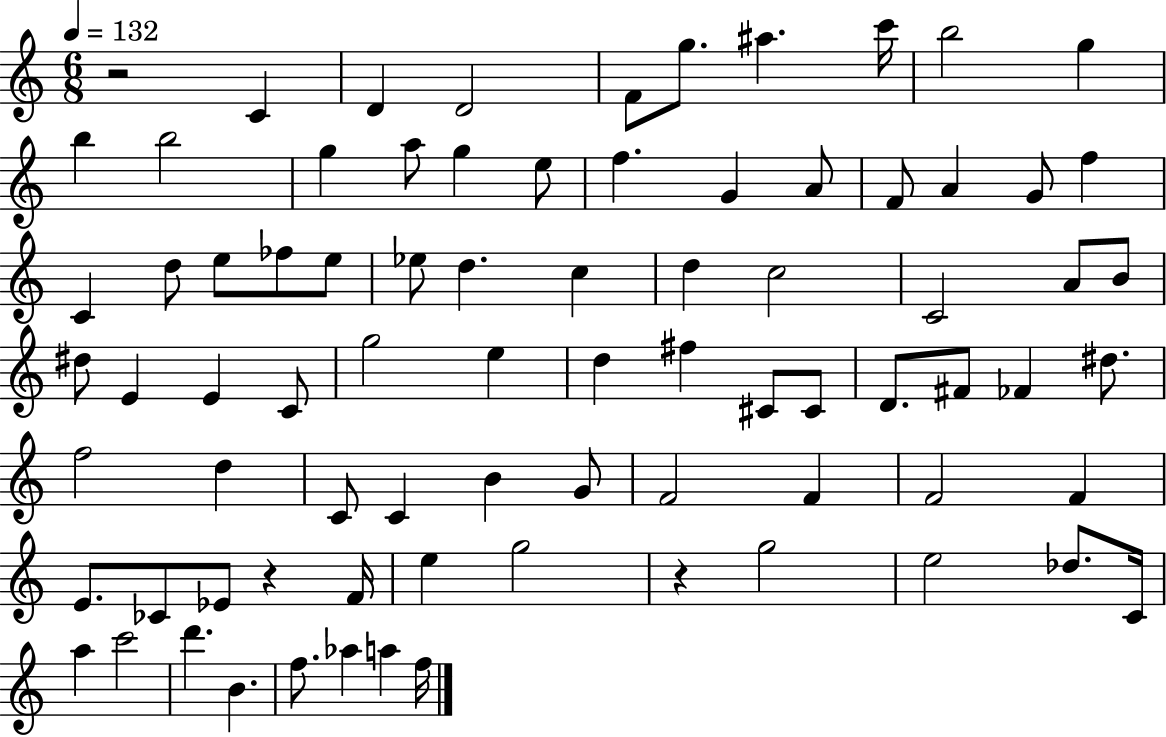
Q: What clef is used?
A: treble